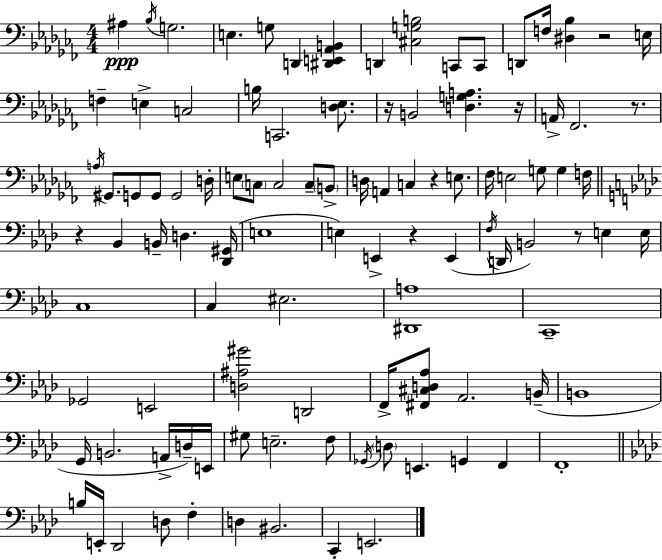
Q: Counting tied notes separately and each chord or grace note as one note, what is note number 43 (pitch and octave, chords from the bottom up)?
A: G3